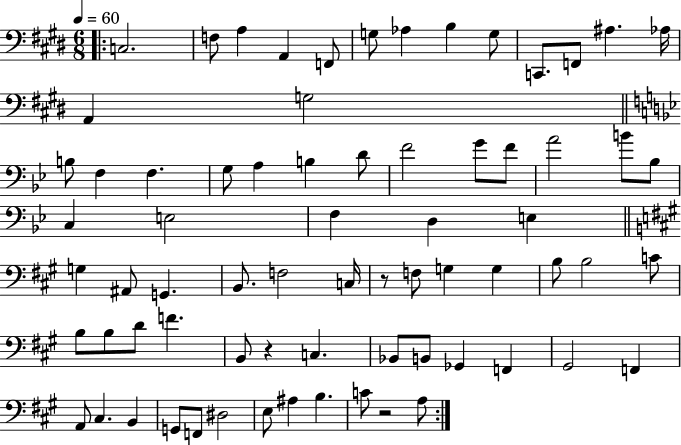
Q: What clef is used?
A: bass